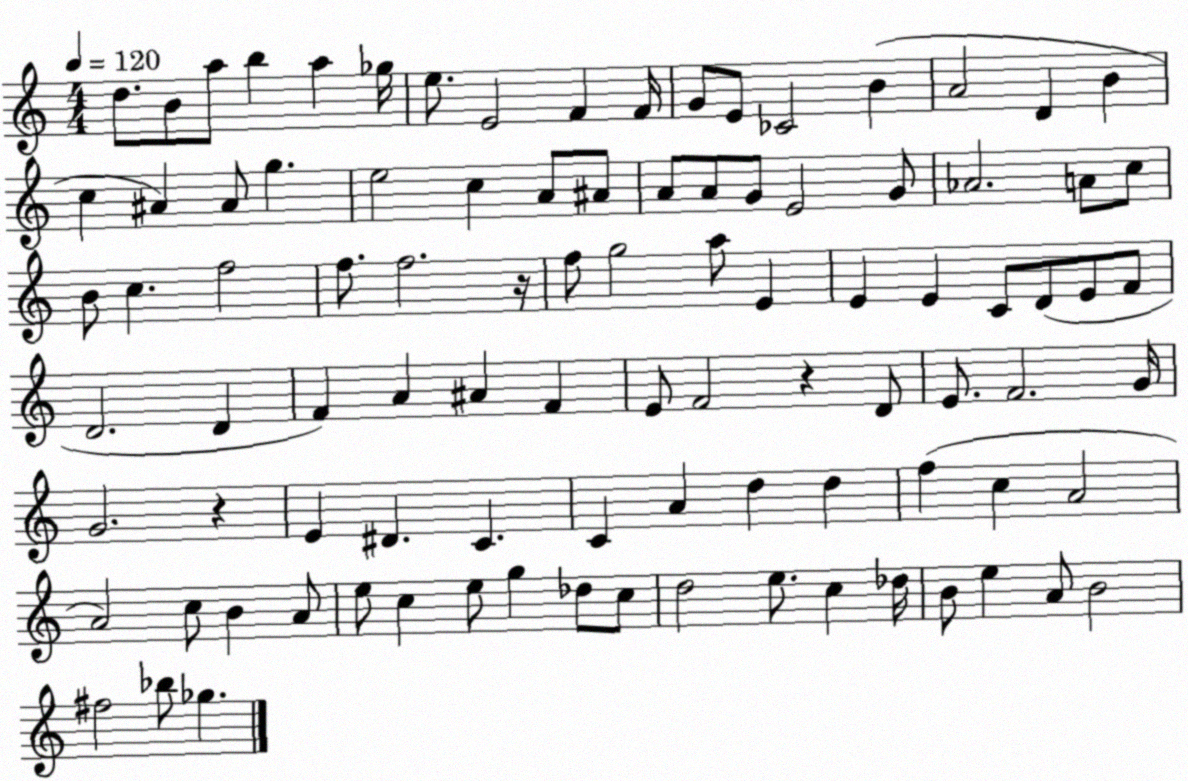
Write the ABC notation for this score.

X:1
T:
M:4/4
L:1/8
Q:1/4=120
K:C
d3/2 B a b2 a2 _g/2 | e3/2 E4 F2 F/2 | G E _C4 (B2 | A4 D2 B2 |
c2 ^A2) ^A g3 | e4 c2 A ^A | A A G E4 G | _A6 =A c |
B c3 f4 | f3/2 f6 z/2 | f g4 a E2 | E2 E2 C (D E F |
D6 D2 | F2) A2 ^A2 F2 | E F4 z2 D | E3/2 F6 G/2 |
G6 z2 | E2 ^D3 C3 | C2 A2 d2 d2 | (f2 c2 A4 |
A4) c B2 A | e c2 e g2 _d c | d4 e3/2 c2 _d/2 | B e2 A B4 |
^f4 _b _g3 |]